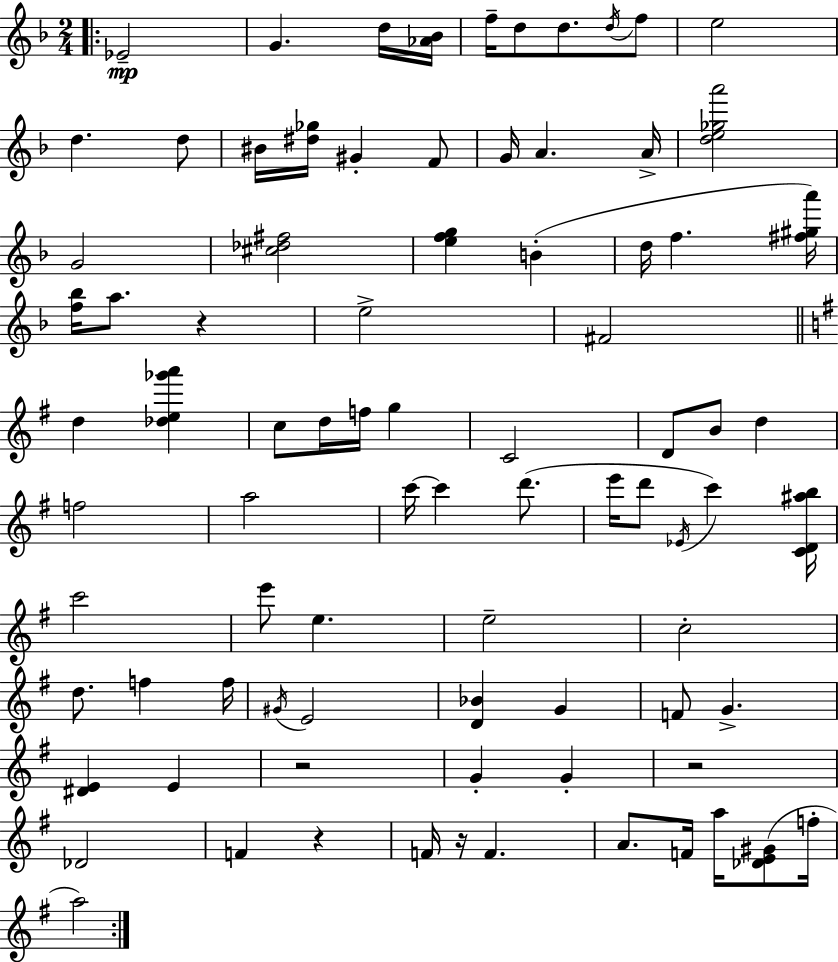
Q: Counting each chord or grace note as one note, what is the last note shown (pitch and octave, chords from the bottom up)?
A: A5